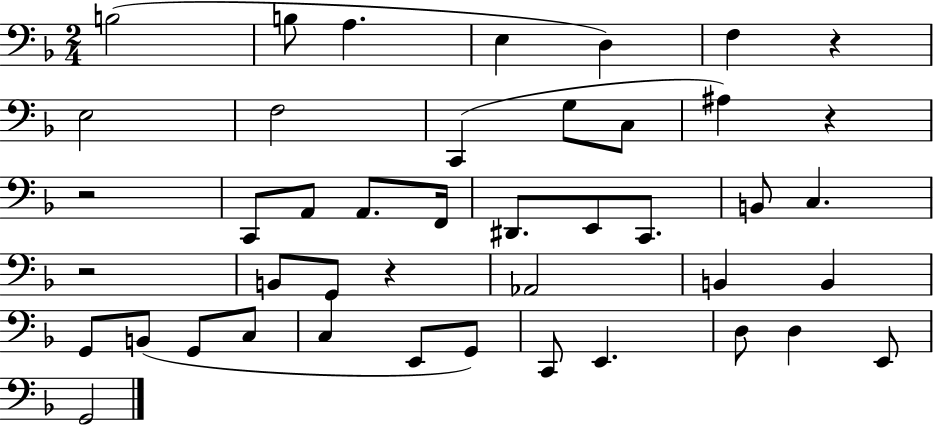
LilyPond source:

{
  \clef bass
  \numericTimeSignature
  \time 2/4
  \key f \major
  b2( | b8 a4. | e4 d4) | f4 r4 | \break e2 | f2 | c,4( g8 c8 | ais4) r4 | \break r2 | c,8 a,8 a,8. f,16 | dis,8. e,8 c,8. | b,8 c4. | \break r2 | b,8 g,8 r4 | aes,2 | b,4 b,4 | \break g,8 b,8( g,8 c8 | c4 e,8 g,8) | c,8 e,4. | d8 d4 e,8 | \break g,2 | \bar "|."
}